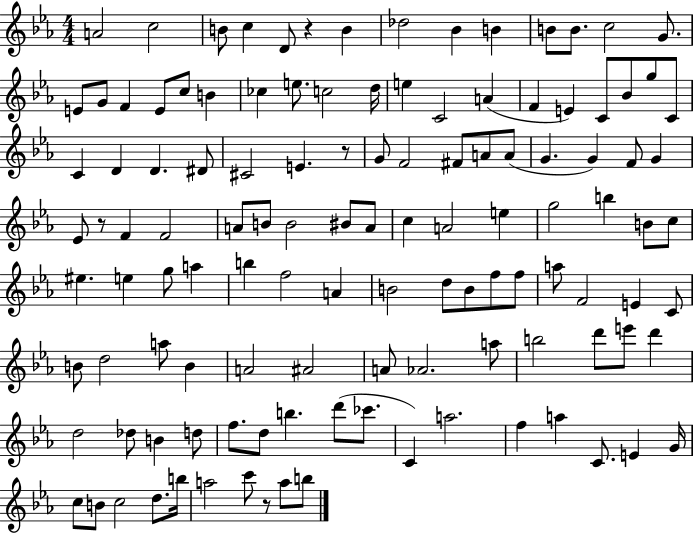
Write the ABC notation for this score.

X:1
T:
M:4/4
L:1/8
K:Eb
=A4 c4 | =B c2 D z2 =B2 | _d4 B2 =B2 | =B =B3/2 c4 G3/2 |
=E G F2 =E c =B2 | _c2 =e3/2 =c4 d/2 | =e2 C4 (=A2 | F2 =E2) C B g C |
C2 D2 D3 ^D | ^C4 =E3 z | G F4 ^F =A (=A | G3 G2) F G2 |
E z F2 F4 | =A =B =B4 ^B =A | c2 =A4 =e2 | g4 =b2 =B c |
^e3 =e2 g =a2 | =b2 f4 =A2 | =B4 d =B f f | =a F4 =E2 C |
=B d4 =a =B2 | =A4 ^A4 | =A _A6 =a | =b4 d' =e' d'2 |
d4 _d =B2 =d | f3/2 d =b3 (d' _c'3/2 | C2) =a6 | f2 =a2 C3/2 =E2 G/2 |
c =B c4 d3/2 =b/2 | =a4 c' z =a =b |]